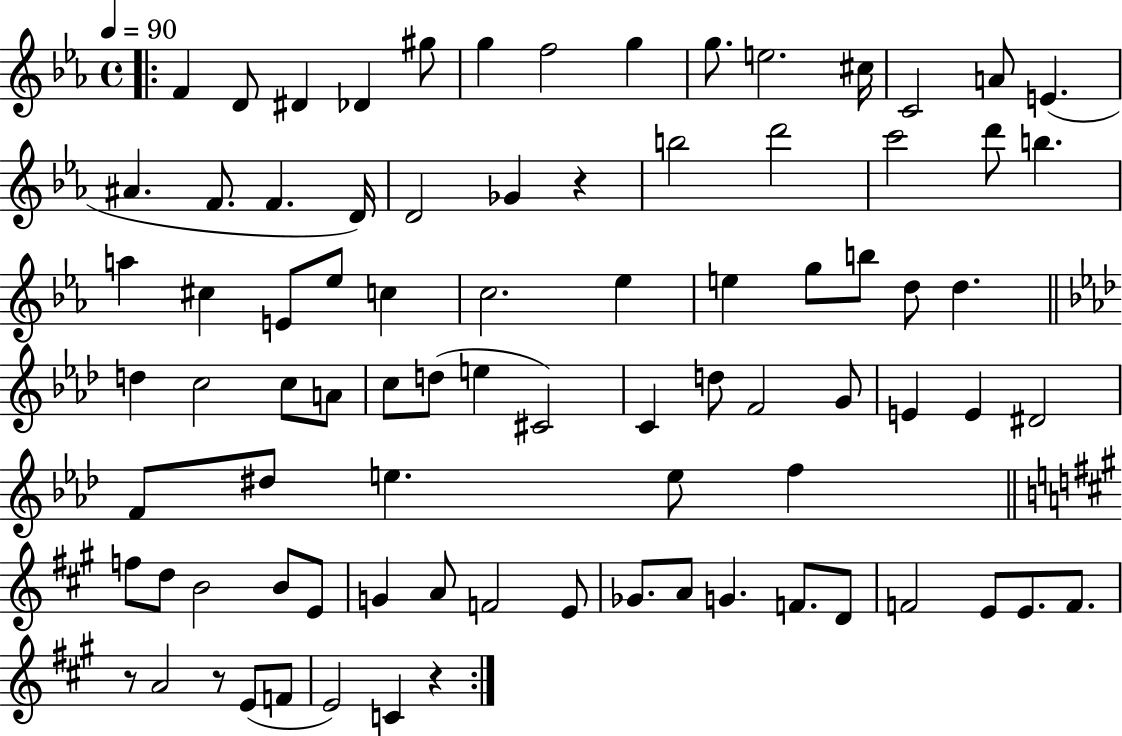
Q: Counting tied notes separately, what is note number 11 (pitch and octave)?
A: C#5